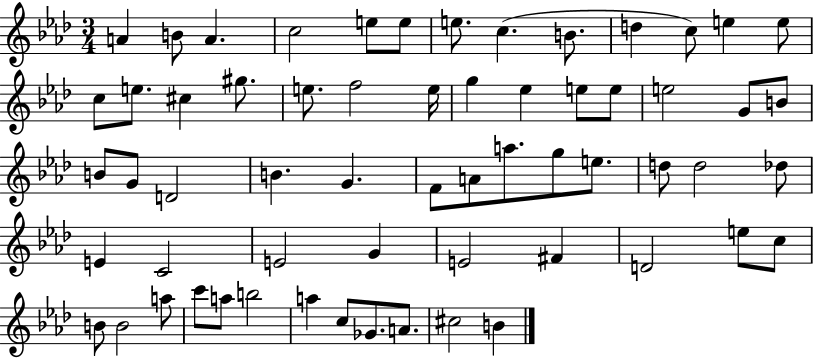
X:1
T:
M:3/4
L:1/8
K:Ab
=A2 =B =A3 | c4 =e =e | =e3/2 (c3 =B3/2 | =d2 c) =e2 =e |
c =e3/2 ^c2 ^g3/2 | =e3/2 f4 =e/2 | g2 e2 =e =e | =e4 G =B |
=B G =D4 | =B3 G3 | F =A =a3/2 g =e3/2 | =d =d4 _d |
=E2 C4 | =E4 G2 | =E4 ^F2 | =D4 =e c |
=B =B4 =a | c' =a =b4 | =a2 c _G3/2 =A3/2 | ^c4 =B2 |]